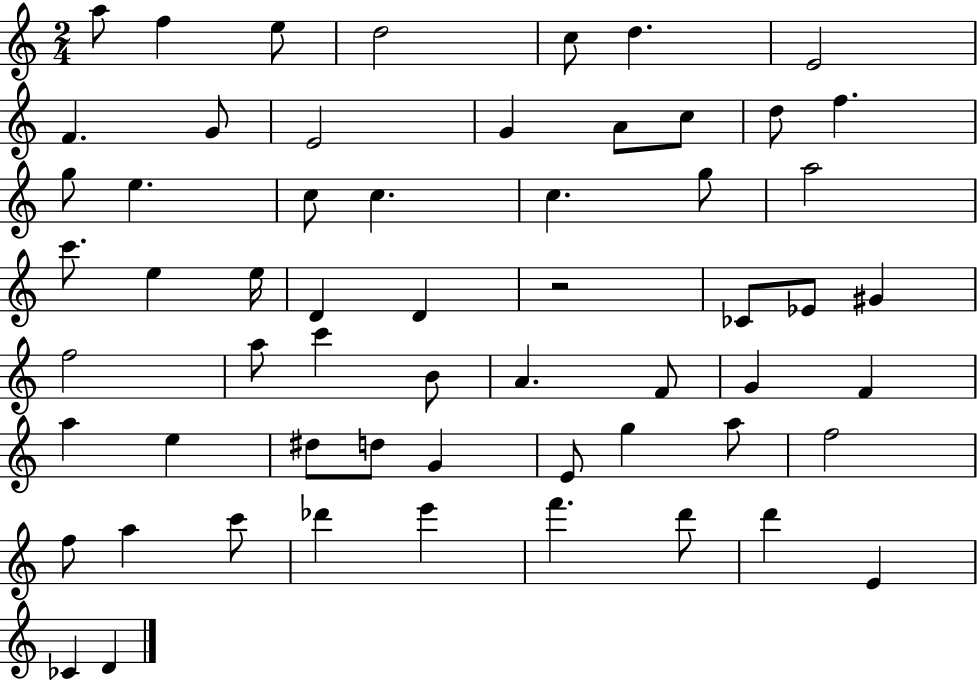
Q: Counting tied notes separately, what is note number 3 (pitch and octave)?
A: E5